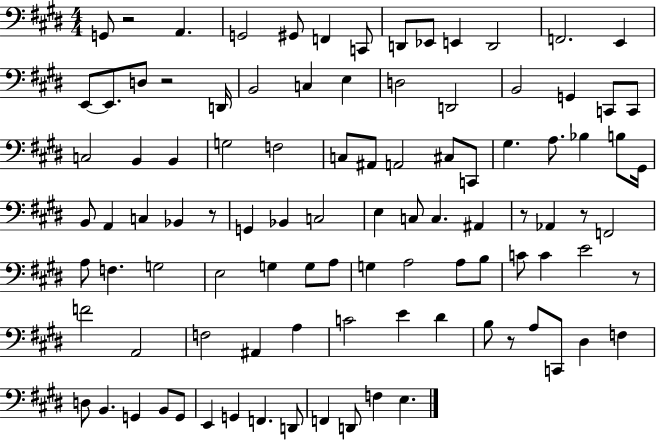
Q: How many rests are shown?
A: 7